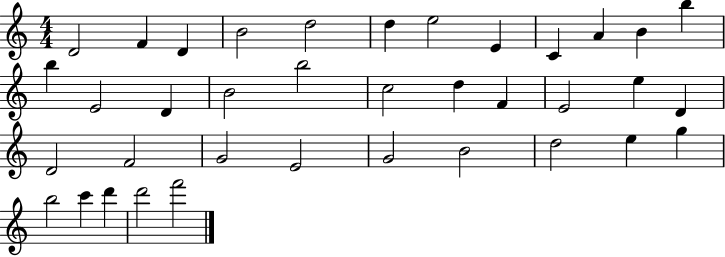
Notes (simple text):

D4/h F4/q D4/q B4/h D5/h D5/q E5/h E4/q C4/q A4/q B4/q B5/q B5/q E4/h D4/q B4/h B5/h C5/h D5/q F4/q E4/h E5/q D4/q D4/h F4/h G4/h E4/h G4/h B4/h D5/h E5/q G5/q B5/h C6/q D6/q D6/h F6/h